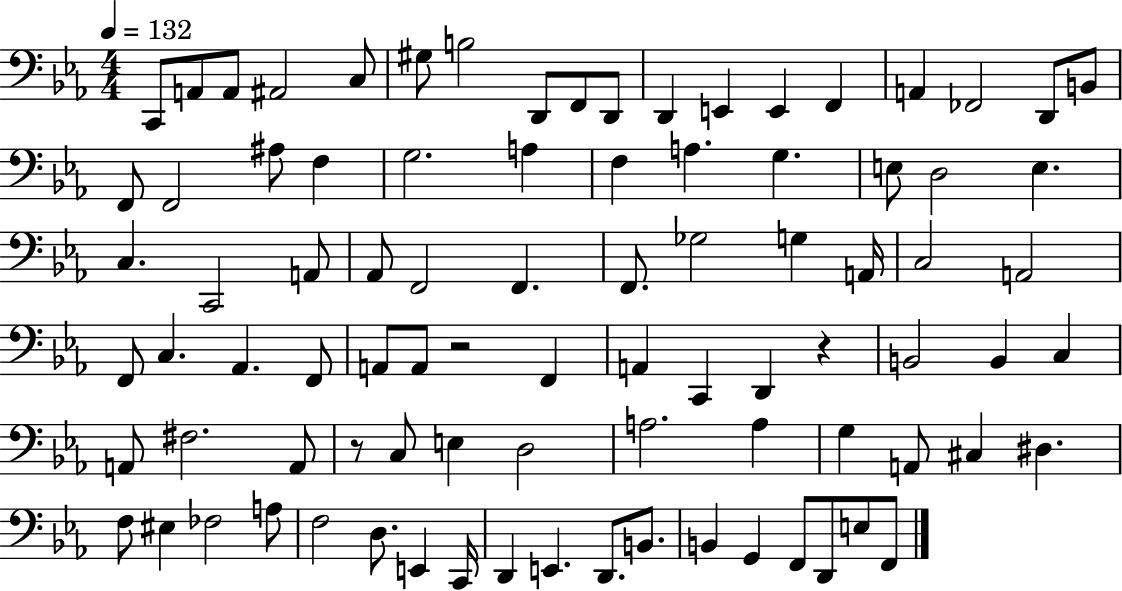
{
  \clef bass
  \numericTimeSignature
  \time 4/4
  \key ees \major
  \tempo 4 = 132
  c,8 a,8 a,8 ais,2 c8 | gis8 b2 d,8 f,8 d,8 | d,4 e,4 e,4 f,4 | a,4 fes,2 d,8 b,8 | \break f,8 f,2 ais8 f4 | g2. a4 | f4 a4. g4. | e8 d2 e4. | \break c4. c,2 a,8 | aes,8 f,2 f,4. | f,8. ges2 g4 a,16 | c2 a,2 | \break f,8 c4. aes,4. f,8 | a,8 a,8 r2 f,4 | a,4 c,4 d,4 r4 | b,2 b,4 c4 | \break a,8 fis2. a,8 | r8 c8 e4 d2 | a2. a4 | g4 a,8 cis4 dis4. | \break f8 eis4 fes2 a8 | f2 d8. e,4 c,16 | d,4 e,4. d,8. b,8. | b,4 g,4 f,8 d,8 e8 f,8 | \break \bar "|."
}